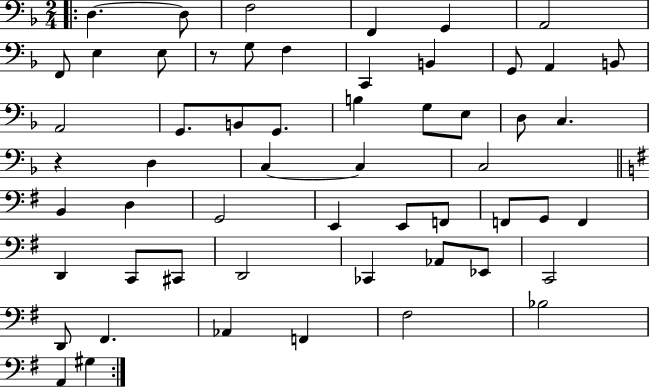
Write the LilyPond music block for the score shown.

{
  \clef bass
  \numericTimeSignature
  \time 2/4
  \key f \major
  \repeat volta 2 { \bar ".|:" d4.~ d8 | f2 | f,4 g,4 | a,2 | \break f,8 e4 e8 | r8 g8 f4 | c,4 b,4 | g,8 a,4 b,8 | \break a,2 | g,8. b,8 g,8. | b4 g8 e8 | d8 c4. | \break r4 d4 | c4~ c4 | c2 | \bar "||" \break \key g \major b,4 d4 | g,2 | e,4 e,8 f,8 | f,8 g,8 f,4 | \break d,4 c,8 cis,8 | d,2 | ces,4 aes,8 ees,8 | c,2 | \break d,8 fis,4. | aes,4 f,4 | fis2 | bes2 | \break a,4 gis4 | }
}